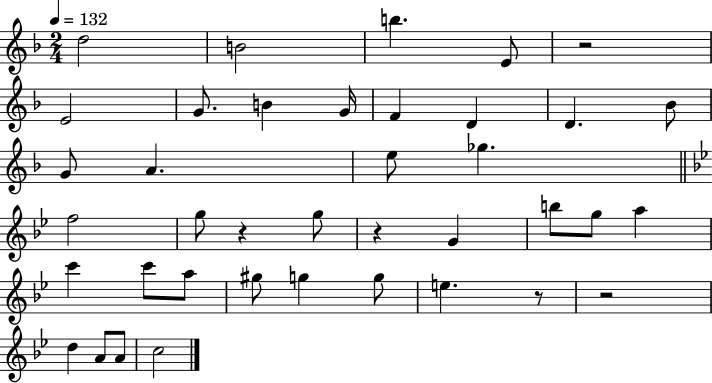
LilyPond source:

{
  \clef treble
  \numericTimeSignature
  \time 2/4
  \key f \major
  \tempo 4 = 132
  d''2 | b'2 | b''4. e'8 | r2 | \break e'2 | g'8. b'4 g'16 | f'4 d'4 | d'4. bes'8 | \break g'8 a'4. | e''8 ges''4. | \bar "||" \break \key bes \major f''2 | g''8 r4 g''8 | r4 g'4 | b''8 g''8 a''4 | \break c'''4 c'''8 a''8 | gis''8 g''4 g''8 | e''4. r8 | r2 | \break d''4 a'8 a'8 | c''2 | \bar "|."
}